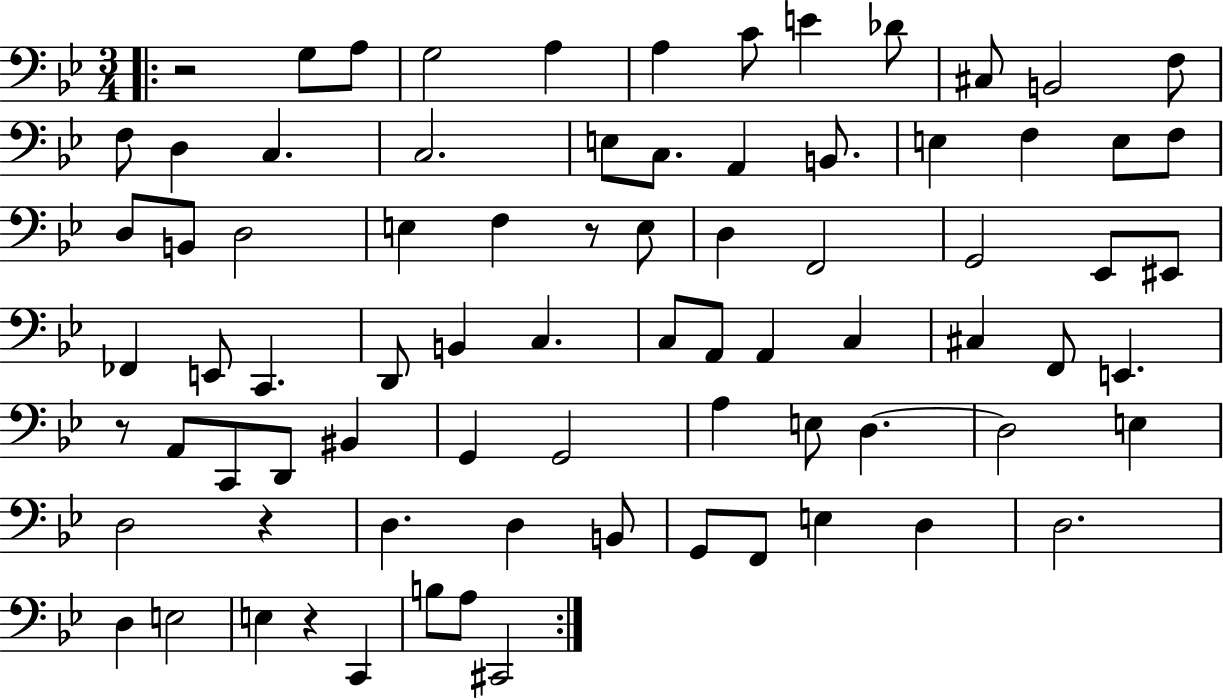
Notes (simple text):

R/h G3/e A3/e G3/h A3/q A3/q C4/e E4/q Db4/e C#3/e B2/h F3/e F3/e D3/q C3/q. C3/h. E3/e C3/e. A2/q B2/e. E3/q F3/q E3/e F3/e D3/e B2/e D3/h E3/q F3/q R/e E3/e D3/q F2/h G2/h Eb2/e E#2/e Fb2/q E2/e C2/q. D2/e B2/q C3/q. C3/e A2/e A2/q C3/q C#3/q F2/e E2/q. R/e A2/e C2/e D2/e B#2/q G2/q G2/h A3/q E3/e D3/q. D3/h E3/q D3/h R/q D3/q. D3/q B2/e G2/e F2/e E3/q D3/q D3/h. D3/q E3/h E3/q R/q C2/q B3/e A3/e C#2/h